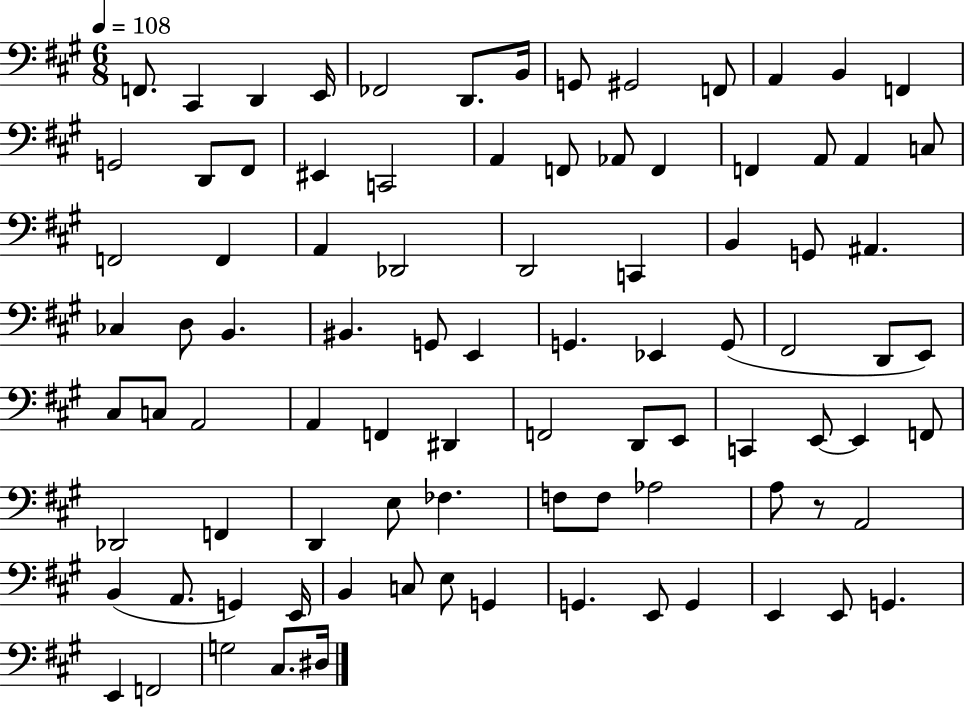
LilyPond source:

{
  \clef bass
  \numericTimeSignature
  \time 6/8
  \key a \major
  \tempo 4 = 108
  f,8. cis,4 d,4 e,16 | fes,2 d,8. b,16 | g,8 gis,2 f,8 | a,4 b,4 f,4 | \break g,2 d,8 fis,8 | eis,4 c,2 | a,4 f,8 aes,8 f,4 | f,4 a,8 a,4 c8 | \break f,2 f,4 | a,4 des,2 | d,2 c,4 | b,4 g,8 ais,4. | \break ces4 d8 b,4. | bis,4. g,8 e,4 | g,4. ees,4 g,8( | fis,2 d,8 e,8) | \break cis8 c8 a,2 | a,4 f,4 dis,4 | f,2 d,8 e,8 | c,4 e,8~ e,4 f,8 | \break des,2 f,4 | d,4 e8 fes4. | f8 f8 aes2 | a8 r8 a,2 | \break b,4( a,8. g,4) e,16 | b,4 c8 e8 g,4 | g,4. e,8 g,4 | e,4 e,8 g,4. | \break e,4 f,2 | g2 cis8. dis16 | \bar "|."
}